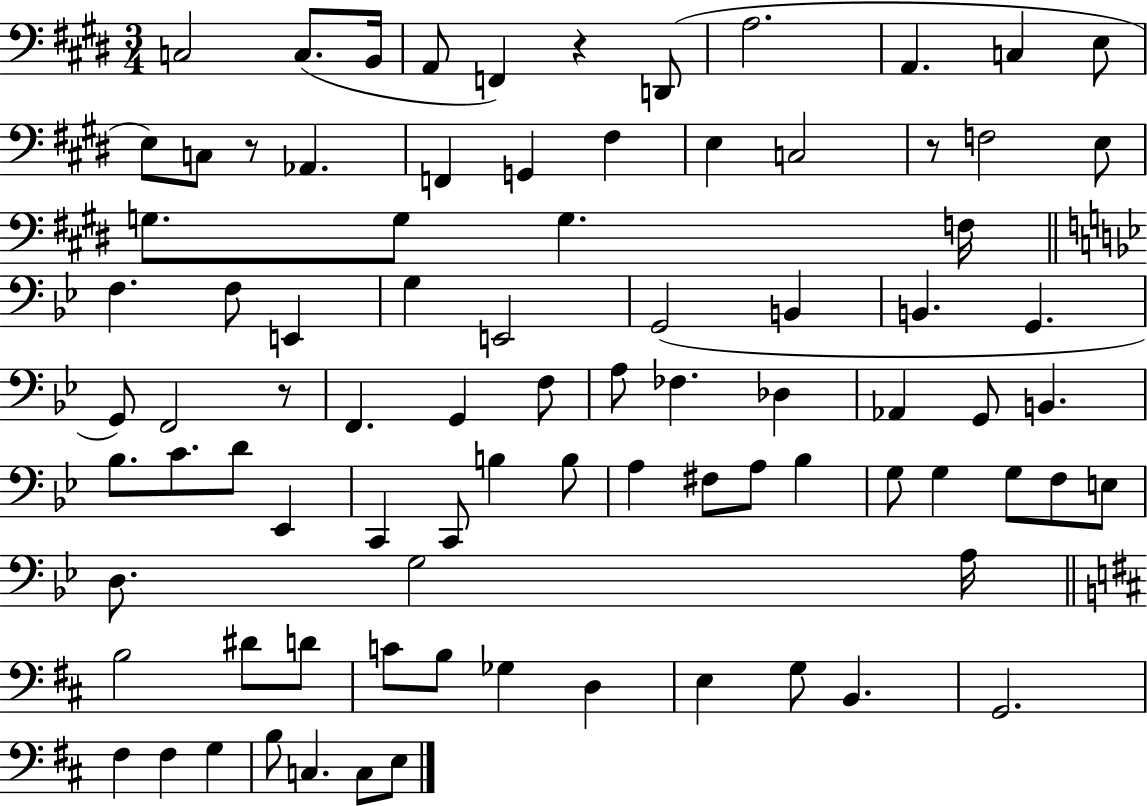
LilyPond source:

{
  \clef bass
  \numericTimeSignature
  \time 3/4
  \key e \major
  c2 c8.( b,16 | a,8 f,4) r4 d,8( | a2. | a,4. c4 e8 | \break e8) c8 r8 aes,4. | f,4 g,4 fis4 | e4 c2 | r8 f2 e8 | \break g8. g8 g4. f16 | \bar "||" \break \key g \minor f4. f8 e,4 | g4 e,2 | g,2( b,4 | b,4. g,4. | \break g,8) f,2 r8 | f,4. g,4 f8 | a8 fes4. des4 | aes,4 g,8 b,4. | \break bes8. c'8. d'8 ees,4 | c,4 c,8 b4 b8 | a4 fis8 a8 bes4 | g8 g4 g8 f8 e8 | \break d8. g2 a16 | \bar "||" \break \key d \major b2 dis'8 d'8 | c'8 b8 ges4 d4 | e4 g8 b,4. | g,2. | \break fis4 fis4 g4 | b8 c4. c8 e8 | \bar "|."
}